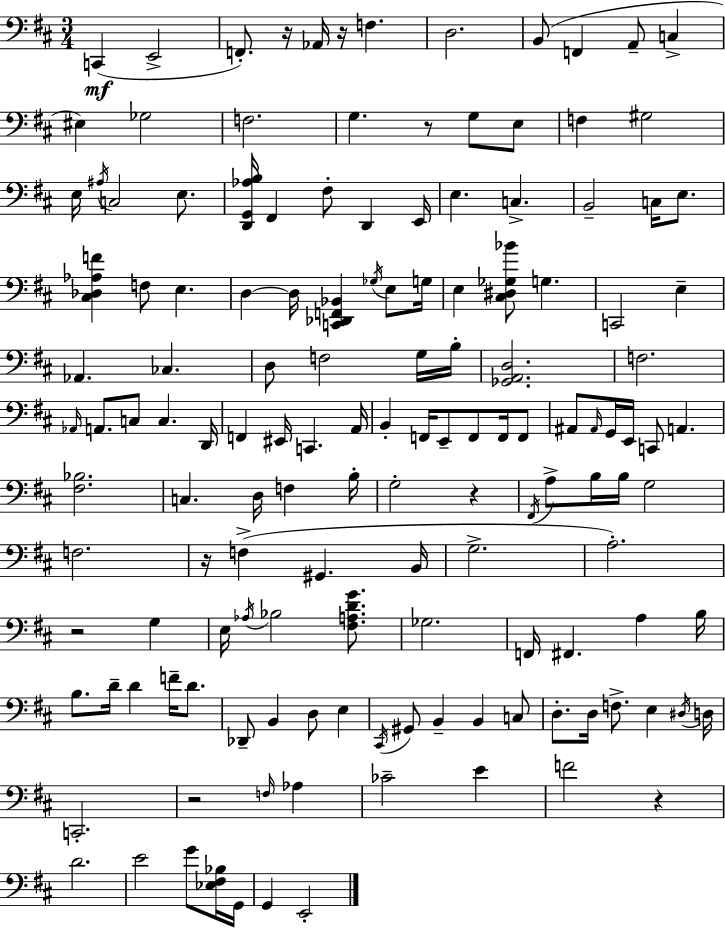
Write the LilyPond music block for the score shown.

{
  \clef bass
  \numericTimeSignature
  \time 3/4
  \key d \major
  c,4(\mf e,2-> | f,8.-.) r16 aes,16 r16 f4. | d2. | b,8( f,4 a,8-- c4-> | \break eis4) ges2 | f2. | g4. r8 g8 e8 | f4 gis2 | \break e16 \acciaccatura { ais16 } c2 e8. | <d, g, aes b>16 fis,4 fis8-. d,4 e,16 | e4. c4.-> | b,2-- c16 e8. | \break <cis des aes f'>4 f8 e4. | d4~ d16 <c, des, f, bes,>4 \acciaccatura { ges16 } e8 g16 | e4 <cis dis ges bes'>8 g4. | c,2 e4-- | \break aes,4. ces4. | d8 f2 g16 b16-. | <ges, a, d>2. | f2. | \break \grace { aes,16 } a,8. c8 c4. d,16 | f,4 eis,16 c,4. a,16 | b,4-. f,16 e,8-- f,8 f,16 f,8 | ais,8 \grace { ais,16 } g,16 e,16 c,8 a,4. | \break <fis bes>2. | c4. d16 f4 b16-. | g2-. r4 | \acciaccatura { fis,16 } a8-> b16 b16 g2 | \break f2. | r16 f4->( gis,4. b,16 | g2.-> | a2.-.) | \break r2 g4 | e16 \acciaccatura { aes16 } bes2 <fis a d' g'>8. | ges2. | f,16 fis,4. a4 b16 | \break b8. d'16-- d'4 f'16-- d'8. | des,8-- b,4 d8 e4 | \acciaccatura { cis,16 } gis,8 b,4-- b,4 c8 | d8.-. d16 f8.-> e4 \acciaccatura { dis16 } d16 | \break c,2.-. | r2 \grace { f16 } aes4 | ces'2-- e'4 | f'2 r4 | \break d'2. | e'2 g'8 <ees fis bes>16 g,16 | g,4 e,2-. | \bar "|."
}